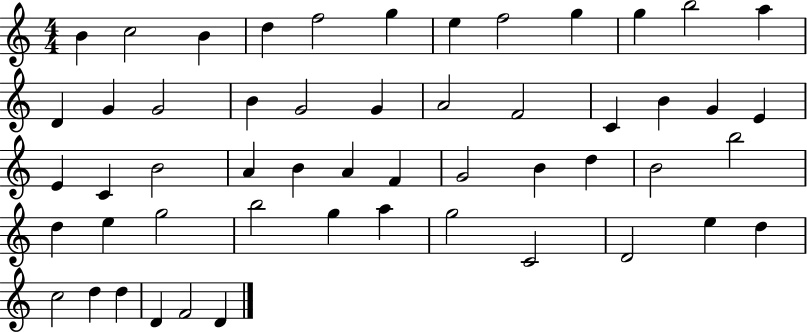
X:1
T:
M:4/4
L:1/8
K:C
B2 c4 B2 | d2 f4 g2 | e2 f4 g2 | g2 b4 a2 |
D2 G2 G4 | B2 G4 G2 | A4 F4 | C2 B2 G2 E2 |
E2 C2 B4 | A2 B2 A2 F2 | G4 B2 d2 | B4 b4 |
d2 e2 g4 | b4 g2 a2 | g4 C4 | D4 e2 d2 |
c4 d2 d2 | D2 F4 D2 |]